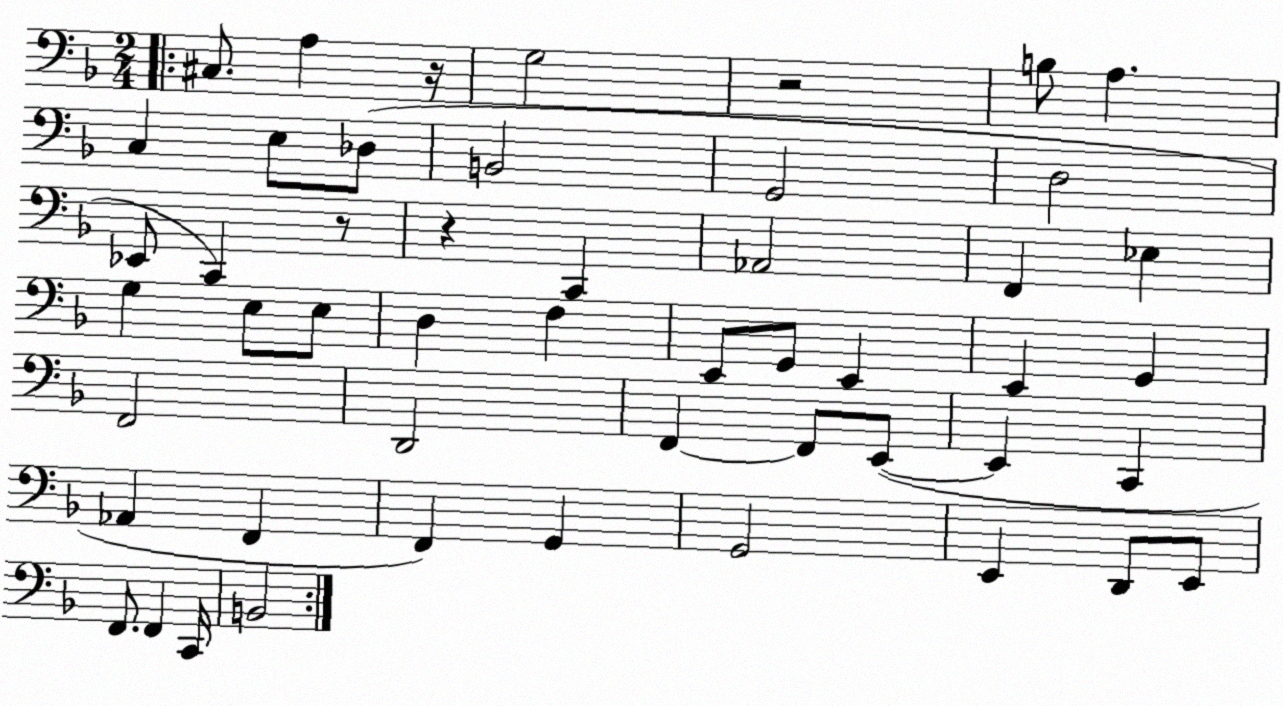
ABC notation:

X:1
T:
M:2/4
L:1/8
K:F clef=bass
|: ^C,3/2 A,2 z/2 | G,4 | z4 | =B, A,3 |
C,2 E, (_D, | =B,,4 | G,,4 | D,4 |
_E,, C,,2) z | z2 C,,2 | _A,,4 | F,,2 _E,2 |
G,2 E, E, | D,2 F,2 | E,, G,, E,,2 | E,,2 G,,2 |
F,,4 | D,,4 | F,,2- F,, (E,,- | E,,2 C,,2 |
_A,,2 F,,2 | F,,2) G,,2 | G,,4 | E,,2 D,, E,, |
F,,3/2 F,,2 C,,/2 | =B,,4 :|